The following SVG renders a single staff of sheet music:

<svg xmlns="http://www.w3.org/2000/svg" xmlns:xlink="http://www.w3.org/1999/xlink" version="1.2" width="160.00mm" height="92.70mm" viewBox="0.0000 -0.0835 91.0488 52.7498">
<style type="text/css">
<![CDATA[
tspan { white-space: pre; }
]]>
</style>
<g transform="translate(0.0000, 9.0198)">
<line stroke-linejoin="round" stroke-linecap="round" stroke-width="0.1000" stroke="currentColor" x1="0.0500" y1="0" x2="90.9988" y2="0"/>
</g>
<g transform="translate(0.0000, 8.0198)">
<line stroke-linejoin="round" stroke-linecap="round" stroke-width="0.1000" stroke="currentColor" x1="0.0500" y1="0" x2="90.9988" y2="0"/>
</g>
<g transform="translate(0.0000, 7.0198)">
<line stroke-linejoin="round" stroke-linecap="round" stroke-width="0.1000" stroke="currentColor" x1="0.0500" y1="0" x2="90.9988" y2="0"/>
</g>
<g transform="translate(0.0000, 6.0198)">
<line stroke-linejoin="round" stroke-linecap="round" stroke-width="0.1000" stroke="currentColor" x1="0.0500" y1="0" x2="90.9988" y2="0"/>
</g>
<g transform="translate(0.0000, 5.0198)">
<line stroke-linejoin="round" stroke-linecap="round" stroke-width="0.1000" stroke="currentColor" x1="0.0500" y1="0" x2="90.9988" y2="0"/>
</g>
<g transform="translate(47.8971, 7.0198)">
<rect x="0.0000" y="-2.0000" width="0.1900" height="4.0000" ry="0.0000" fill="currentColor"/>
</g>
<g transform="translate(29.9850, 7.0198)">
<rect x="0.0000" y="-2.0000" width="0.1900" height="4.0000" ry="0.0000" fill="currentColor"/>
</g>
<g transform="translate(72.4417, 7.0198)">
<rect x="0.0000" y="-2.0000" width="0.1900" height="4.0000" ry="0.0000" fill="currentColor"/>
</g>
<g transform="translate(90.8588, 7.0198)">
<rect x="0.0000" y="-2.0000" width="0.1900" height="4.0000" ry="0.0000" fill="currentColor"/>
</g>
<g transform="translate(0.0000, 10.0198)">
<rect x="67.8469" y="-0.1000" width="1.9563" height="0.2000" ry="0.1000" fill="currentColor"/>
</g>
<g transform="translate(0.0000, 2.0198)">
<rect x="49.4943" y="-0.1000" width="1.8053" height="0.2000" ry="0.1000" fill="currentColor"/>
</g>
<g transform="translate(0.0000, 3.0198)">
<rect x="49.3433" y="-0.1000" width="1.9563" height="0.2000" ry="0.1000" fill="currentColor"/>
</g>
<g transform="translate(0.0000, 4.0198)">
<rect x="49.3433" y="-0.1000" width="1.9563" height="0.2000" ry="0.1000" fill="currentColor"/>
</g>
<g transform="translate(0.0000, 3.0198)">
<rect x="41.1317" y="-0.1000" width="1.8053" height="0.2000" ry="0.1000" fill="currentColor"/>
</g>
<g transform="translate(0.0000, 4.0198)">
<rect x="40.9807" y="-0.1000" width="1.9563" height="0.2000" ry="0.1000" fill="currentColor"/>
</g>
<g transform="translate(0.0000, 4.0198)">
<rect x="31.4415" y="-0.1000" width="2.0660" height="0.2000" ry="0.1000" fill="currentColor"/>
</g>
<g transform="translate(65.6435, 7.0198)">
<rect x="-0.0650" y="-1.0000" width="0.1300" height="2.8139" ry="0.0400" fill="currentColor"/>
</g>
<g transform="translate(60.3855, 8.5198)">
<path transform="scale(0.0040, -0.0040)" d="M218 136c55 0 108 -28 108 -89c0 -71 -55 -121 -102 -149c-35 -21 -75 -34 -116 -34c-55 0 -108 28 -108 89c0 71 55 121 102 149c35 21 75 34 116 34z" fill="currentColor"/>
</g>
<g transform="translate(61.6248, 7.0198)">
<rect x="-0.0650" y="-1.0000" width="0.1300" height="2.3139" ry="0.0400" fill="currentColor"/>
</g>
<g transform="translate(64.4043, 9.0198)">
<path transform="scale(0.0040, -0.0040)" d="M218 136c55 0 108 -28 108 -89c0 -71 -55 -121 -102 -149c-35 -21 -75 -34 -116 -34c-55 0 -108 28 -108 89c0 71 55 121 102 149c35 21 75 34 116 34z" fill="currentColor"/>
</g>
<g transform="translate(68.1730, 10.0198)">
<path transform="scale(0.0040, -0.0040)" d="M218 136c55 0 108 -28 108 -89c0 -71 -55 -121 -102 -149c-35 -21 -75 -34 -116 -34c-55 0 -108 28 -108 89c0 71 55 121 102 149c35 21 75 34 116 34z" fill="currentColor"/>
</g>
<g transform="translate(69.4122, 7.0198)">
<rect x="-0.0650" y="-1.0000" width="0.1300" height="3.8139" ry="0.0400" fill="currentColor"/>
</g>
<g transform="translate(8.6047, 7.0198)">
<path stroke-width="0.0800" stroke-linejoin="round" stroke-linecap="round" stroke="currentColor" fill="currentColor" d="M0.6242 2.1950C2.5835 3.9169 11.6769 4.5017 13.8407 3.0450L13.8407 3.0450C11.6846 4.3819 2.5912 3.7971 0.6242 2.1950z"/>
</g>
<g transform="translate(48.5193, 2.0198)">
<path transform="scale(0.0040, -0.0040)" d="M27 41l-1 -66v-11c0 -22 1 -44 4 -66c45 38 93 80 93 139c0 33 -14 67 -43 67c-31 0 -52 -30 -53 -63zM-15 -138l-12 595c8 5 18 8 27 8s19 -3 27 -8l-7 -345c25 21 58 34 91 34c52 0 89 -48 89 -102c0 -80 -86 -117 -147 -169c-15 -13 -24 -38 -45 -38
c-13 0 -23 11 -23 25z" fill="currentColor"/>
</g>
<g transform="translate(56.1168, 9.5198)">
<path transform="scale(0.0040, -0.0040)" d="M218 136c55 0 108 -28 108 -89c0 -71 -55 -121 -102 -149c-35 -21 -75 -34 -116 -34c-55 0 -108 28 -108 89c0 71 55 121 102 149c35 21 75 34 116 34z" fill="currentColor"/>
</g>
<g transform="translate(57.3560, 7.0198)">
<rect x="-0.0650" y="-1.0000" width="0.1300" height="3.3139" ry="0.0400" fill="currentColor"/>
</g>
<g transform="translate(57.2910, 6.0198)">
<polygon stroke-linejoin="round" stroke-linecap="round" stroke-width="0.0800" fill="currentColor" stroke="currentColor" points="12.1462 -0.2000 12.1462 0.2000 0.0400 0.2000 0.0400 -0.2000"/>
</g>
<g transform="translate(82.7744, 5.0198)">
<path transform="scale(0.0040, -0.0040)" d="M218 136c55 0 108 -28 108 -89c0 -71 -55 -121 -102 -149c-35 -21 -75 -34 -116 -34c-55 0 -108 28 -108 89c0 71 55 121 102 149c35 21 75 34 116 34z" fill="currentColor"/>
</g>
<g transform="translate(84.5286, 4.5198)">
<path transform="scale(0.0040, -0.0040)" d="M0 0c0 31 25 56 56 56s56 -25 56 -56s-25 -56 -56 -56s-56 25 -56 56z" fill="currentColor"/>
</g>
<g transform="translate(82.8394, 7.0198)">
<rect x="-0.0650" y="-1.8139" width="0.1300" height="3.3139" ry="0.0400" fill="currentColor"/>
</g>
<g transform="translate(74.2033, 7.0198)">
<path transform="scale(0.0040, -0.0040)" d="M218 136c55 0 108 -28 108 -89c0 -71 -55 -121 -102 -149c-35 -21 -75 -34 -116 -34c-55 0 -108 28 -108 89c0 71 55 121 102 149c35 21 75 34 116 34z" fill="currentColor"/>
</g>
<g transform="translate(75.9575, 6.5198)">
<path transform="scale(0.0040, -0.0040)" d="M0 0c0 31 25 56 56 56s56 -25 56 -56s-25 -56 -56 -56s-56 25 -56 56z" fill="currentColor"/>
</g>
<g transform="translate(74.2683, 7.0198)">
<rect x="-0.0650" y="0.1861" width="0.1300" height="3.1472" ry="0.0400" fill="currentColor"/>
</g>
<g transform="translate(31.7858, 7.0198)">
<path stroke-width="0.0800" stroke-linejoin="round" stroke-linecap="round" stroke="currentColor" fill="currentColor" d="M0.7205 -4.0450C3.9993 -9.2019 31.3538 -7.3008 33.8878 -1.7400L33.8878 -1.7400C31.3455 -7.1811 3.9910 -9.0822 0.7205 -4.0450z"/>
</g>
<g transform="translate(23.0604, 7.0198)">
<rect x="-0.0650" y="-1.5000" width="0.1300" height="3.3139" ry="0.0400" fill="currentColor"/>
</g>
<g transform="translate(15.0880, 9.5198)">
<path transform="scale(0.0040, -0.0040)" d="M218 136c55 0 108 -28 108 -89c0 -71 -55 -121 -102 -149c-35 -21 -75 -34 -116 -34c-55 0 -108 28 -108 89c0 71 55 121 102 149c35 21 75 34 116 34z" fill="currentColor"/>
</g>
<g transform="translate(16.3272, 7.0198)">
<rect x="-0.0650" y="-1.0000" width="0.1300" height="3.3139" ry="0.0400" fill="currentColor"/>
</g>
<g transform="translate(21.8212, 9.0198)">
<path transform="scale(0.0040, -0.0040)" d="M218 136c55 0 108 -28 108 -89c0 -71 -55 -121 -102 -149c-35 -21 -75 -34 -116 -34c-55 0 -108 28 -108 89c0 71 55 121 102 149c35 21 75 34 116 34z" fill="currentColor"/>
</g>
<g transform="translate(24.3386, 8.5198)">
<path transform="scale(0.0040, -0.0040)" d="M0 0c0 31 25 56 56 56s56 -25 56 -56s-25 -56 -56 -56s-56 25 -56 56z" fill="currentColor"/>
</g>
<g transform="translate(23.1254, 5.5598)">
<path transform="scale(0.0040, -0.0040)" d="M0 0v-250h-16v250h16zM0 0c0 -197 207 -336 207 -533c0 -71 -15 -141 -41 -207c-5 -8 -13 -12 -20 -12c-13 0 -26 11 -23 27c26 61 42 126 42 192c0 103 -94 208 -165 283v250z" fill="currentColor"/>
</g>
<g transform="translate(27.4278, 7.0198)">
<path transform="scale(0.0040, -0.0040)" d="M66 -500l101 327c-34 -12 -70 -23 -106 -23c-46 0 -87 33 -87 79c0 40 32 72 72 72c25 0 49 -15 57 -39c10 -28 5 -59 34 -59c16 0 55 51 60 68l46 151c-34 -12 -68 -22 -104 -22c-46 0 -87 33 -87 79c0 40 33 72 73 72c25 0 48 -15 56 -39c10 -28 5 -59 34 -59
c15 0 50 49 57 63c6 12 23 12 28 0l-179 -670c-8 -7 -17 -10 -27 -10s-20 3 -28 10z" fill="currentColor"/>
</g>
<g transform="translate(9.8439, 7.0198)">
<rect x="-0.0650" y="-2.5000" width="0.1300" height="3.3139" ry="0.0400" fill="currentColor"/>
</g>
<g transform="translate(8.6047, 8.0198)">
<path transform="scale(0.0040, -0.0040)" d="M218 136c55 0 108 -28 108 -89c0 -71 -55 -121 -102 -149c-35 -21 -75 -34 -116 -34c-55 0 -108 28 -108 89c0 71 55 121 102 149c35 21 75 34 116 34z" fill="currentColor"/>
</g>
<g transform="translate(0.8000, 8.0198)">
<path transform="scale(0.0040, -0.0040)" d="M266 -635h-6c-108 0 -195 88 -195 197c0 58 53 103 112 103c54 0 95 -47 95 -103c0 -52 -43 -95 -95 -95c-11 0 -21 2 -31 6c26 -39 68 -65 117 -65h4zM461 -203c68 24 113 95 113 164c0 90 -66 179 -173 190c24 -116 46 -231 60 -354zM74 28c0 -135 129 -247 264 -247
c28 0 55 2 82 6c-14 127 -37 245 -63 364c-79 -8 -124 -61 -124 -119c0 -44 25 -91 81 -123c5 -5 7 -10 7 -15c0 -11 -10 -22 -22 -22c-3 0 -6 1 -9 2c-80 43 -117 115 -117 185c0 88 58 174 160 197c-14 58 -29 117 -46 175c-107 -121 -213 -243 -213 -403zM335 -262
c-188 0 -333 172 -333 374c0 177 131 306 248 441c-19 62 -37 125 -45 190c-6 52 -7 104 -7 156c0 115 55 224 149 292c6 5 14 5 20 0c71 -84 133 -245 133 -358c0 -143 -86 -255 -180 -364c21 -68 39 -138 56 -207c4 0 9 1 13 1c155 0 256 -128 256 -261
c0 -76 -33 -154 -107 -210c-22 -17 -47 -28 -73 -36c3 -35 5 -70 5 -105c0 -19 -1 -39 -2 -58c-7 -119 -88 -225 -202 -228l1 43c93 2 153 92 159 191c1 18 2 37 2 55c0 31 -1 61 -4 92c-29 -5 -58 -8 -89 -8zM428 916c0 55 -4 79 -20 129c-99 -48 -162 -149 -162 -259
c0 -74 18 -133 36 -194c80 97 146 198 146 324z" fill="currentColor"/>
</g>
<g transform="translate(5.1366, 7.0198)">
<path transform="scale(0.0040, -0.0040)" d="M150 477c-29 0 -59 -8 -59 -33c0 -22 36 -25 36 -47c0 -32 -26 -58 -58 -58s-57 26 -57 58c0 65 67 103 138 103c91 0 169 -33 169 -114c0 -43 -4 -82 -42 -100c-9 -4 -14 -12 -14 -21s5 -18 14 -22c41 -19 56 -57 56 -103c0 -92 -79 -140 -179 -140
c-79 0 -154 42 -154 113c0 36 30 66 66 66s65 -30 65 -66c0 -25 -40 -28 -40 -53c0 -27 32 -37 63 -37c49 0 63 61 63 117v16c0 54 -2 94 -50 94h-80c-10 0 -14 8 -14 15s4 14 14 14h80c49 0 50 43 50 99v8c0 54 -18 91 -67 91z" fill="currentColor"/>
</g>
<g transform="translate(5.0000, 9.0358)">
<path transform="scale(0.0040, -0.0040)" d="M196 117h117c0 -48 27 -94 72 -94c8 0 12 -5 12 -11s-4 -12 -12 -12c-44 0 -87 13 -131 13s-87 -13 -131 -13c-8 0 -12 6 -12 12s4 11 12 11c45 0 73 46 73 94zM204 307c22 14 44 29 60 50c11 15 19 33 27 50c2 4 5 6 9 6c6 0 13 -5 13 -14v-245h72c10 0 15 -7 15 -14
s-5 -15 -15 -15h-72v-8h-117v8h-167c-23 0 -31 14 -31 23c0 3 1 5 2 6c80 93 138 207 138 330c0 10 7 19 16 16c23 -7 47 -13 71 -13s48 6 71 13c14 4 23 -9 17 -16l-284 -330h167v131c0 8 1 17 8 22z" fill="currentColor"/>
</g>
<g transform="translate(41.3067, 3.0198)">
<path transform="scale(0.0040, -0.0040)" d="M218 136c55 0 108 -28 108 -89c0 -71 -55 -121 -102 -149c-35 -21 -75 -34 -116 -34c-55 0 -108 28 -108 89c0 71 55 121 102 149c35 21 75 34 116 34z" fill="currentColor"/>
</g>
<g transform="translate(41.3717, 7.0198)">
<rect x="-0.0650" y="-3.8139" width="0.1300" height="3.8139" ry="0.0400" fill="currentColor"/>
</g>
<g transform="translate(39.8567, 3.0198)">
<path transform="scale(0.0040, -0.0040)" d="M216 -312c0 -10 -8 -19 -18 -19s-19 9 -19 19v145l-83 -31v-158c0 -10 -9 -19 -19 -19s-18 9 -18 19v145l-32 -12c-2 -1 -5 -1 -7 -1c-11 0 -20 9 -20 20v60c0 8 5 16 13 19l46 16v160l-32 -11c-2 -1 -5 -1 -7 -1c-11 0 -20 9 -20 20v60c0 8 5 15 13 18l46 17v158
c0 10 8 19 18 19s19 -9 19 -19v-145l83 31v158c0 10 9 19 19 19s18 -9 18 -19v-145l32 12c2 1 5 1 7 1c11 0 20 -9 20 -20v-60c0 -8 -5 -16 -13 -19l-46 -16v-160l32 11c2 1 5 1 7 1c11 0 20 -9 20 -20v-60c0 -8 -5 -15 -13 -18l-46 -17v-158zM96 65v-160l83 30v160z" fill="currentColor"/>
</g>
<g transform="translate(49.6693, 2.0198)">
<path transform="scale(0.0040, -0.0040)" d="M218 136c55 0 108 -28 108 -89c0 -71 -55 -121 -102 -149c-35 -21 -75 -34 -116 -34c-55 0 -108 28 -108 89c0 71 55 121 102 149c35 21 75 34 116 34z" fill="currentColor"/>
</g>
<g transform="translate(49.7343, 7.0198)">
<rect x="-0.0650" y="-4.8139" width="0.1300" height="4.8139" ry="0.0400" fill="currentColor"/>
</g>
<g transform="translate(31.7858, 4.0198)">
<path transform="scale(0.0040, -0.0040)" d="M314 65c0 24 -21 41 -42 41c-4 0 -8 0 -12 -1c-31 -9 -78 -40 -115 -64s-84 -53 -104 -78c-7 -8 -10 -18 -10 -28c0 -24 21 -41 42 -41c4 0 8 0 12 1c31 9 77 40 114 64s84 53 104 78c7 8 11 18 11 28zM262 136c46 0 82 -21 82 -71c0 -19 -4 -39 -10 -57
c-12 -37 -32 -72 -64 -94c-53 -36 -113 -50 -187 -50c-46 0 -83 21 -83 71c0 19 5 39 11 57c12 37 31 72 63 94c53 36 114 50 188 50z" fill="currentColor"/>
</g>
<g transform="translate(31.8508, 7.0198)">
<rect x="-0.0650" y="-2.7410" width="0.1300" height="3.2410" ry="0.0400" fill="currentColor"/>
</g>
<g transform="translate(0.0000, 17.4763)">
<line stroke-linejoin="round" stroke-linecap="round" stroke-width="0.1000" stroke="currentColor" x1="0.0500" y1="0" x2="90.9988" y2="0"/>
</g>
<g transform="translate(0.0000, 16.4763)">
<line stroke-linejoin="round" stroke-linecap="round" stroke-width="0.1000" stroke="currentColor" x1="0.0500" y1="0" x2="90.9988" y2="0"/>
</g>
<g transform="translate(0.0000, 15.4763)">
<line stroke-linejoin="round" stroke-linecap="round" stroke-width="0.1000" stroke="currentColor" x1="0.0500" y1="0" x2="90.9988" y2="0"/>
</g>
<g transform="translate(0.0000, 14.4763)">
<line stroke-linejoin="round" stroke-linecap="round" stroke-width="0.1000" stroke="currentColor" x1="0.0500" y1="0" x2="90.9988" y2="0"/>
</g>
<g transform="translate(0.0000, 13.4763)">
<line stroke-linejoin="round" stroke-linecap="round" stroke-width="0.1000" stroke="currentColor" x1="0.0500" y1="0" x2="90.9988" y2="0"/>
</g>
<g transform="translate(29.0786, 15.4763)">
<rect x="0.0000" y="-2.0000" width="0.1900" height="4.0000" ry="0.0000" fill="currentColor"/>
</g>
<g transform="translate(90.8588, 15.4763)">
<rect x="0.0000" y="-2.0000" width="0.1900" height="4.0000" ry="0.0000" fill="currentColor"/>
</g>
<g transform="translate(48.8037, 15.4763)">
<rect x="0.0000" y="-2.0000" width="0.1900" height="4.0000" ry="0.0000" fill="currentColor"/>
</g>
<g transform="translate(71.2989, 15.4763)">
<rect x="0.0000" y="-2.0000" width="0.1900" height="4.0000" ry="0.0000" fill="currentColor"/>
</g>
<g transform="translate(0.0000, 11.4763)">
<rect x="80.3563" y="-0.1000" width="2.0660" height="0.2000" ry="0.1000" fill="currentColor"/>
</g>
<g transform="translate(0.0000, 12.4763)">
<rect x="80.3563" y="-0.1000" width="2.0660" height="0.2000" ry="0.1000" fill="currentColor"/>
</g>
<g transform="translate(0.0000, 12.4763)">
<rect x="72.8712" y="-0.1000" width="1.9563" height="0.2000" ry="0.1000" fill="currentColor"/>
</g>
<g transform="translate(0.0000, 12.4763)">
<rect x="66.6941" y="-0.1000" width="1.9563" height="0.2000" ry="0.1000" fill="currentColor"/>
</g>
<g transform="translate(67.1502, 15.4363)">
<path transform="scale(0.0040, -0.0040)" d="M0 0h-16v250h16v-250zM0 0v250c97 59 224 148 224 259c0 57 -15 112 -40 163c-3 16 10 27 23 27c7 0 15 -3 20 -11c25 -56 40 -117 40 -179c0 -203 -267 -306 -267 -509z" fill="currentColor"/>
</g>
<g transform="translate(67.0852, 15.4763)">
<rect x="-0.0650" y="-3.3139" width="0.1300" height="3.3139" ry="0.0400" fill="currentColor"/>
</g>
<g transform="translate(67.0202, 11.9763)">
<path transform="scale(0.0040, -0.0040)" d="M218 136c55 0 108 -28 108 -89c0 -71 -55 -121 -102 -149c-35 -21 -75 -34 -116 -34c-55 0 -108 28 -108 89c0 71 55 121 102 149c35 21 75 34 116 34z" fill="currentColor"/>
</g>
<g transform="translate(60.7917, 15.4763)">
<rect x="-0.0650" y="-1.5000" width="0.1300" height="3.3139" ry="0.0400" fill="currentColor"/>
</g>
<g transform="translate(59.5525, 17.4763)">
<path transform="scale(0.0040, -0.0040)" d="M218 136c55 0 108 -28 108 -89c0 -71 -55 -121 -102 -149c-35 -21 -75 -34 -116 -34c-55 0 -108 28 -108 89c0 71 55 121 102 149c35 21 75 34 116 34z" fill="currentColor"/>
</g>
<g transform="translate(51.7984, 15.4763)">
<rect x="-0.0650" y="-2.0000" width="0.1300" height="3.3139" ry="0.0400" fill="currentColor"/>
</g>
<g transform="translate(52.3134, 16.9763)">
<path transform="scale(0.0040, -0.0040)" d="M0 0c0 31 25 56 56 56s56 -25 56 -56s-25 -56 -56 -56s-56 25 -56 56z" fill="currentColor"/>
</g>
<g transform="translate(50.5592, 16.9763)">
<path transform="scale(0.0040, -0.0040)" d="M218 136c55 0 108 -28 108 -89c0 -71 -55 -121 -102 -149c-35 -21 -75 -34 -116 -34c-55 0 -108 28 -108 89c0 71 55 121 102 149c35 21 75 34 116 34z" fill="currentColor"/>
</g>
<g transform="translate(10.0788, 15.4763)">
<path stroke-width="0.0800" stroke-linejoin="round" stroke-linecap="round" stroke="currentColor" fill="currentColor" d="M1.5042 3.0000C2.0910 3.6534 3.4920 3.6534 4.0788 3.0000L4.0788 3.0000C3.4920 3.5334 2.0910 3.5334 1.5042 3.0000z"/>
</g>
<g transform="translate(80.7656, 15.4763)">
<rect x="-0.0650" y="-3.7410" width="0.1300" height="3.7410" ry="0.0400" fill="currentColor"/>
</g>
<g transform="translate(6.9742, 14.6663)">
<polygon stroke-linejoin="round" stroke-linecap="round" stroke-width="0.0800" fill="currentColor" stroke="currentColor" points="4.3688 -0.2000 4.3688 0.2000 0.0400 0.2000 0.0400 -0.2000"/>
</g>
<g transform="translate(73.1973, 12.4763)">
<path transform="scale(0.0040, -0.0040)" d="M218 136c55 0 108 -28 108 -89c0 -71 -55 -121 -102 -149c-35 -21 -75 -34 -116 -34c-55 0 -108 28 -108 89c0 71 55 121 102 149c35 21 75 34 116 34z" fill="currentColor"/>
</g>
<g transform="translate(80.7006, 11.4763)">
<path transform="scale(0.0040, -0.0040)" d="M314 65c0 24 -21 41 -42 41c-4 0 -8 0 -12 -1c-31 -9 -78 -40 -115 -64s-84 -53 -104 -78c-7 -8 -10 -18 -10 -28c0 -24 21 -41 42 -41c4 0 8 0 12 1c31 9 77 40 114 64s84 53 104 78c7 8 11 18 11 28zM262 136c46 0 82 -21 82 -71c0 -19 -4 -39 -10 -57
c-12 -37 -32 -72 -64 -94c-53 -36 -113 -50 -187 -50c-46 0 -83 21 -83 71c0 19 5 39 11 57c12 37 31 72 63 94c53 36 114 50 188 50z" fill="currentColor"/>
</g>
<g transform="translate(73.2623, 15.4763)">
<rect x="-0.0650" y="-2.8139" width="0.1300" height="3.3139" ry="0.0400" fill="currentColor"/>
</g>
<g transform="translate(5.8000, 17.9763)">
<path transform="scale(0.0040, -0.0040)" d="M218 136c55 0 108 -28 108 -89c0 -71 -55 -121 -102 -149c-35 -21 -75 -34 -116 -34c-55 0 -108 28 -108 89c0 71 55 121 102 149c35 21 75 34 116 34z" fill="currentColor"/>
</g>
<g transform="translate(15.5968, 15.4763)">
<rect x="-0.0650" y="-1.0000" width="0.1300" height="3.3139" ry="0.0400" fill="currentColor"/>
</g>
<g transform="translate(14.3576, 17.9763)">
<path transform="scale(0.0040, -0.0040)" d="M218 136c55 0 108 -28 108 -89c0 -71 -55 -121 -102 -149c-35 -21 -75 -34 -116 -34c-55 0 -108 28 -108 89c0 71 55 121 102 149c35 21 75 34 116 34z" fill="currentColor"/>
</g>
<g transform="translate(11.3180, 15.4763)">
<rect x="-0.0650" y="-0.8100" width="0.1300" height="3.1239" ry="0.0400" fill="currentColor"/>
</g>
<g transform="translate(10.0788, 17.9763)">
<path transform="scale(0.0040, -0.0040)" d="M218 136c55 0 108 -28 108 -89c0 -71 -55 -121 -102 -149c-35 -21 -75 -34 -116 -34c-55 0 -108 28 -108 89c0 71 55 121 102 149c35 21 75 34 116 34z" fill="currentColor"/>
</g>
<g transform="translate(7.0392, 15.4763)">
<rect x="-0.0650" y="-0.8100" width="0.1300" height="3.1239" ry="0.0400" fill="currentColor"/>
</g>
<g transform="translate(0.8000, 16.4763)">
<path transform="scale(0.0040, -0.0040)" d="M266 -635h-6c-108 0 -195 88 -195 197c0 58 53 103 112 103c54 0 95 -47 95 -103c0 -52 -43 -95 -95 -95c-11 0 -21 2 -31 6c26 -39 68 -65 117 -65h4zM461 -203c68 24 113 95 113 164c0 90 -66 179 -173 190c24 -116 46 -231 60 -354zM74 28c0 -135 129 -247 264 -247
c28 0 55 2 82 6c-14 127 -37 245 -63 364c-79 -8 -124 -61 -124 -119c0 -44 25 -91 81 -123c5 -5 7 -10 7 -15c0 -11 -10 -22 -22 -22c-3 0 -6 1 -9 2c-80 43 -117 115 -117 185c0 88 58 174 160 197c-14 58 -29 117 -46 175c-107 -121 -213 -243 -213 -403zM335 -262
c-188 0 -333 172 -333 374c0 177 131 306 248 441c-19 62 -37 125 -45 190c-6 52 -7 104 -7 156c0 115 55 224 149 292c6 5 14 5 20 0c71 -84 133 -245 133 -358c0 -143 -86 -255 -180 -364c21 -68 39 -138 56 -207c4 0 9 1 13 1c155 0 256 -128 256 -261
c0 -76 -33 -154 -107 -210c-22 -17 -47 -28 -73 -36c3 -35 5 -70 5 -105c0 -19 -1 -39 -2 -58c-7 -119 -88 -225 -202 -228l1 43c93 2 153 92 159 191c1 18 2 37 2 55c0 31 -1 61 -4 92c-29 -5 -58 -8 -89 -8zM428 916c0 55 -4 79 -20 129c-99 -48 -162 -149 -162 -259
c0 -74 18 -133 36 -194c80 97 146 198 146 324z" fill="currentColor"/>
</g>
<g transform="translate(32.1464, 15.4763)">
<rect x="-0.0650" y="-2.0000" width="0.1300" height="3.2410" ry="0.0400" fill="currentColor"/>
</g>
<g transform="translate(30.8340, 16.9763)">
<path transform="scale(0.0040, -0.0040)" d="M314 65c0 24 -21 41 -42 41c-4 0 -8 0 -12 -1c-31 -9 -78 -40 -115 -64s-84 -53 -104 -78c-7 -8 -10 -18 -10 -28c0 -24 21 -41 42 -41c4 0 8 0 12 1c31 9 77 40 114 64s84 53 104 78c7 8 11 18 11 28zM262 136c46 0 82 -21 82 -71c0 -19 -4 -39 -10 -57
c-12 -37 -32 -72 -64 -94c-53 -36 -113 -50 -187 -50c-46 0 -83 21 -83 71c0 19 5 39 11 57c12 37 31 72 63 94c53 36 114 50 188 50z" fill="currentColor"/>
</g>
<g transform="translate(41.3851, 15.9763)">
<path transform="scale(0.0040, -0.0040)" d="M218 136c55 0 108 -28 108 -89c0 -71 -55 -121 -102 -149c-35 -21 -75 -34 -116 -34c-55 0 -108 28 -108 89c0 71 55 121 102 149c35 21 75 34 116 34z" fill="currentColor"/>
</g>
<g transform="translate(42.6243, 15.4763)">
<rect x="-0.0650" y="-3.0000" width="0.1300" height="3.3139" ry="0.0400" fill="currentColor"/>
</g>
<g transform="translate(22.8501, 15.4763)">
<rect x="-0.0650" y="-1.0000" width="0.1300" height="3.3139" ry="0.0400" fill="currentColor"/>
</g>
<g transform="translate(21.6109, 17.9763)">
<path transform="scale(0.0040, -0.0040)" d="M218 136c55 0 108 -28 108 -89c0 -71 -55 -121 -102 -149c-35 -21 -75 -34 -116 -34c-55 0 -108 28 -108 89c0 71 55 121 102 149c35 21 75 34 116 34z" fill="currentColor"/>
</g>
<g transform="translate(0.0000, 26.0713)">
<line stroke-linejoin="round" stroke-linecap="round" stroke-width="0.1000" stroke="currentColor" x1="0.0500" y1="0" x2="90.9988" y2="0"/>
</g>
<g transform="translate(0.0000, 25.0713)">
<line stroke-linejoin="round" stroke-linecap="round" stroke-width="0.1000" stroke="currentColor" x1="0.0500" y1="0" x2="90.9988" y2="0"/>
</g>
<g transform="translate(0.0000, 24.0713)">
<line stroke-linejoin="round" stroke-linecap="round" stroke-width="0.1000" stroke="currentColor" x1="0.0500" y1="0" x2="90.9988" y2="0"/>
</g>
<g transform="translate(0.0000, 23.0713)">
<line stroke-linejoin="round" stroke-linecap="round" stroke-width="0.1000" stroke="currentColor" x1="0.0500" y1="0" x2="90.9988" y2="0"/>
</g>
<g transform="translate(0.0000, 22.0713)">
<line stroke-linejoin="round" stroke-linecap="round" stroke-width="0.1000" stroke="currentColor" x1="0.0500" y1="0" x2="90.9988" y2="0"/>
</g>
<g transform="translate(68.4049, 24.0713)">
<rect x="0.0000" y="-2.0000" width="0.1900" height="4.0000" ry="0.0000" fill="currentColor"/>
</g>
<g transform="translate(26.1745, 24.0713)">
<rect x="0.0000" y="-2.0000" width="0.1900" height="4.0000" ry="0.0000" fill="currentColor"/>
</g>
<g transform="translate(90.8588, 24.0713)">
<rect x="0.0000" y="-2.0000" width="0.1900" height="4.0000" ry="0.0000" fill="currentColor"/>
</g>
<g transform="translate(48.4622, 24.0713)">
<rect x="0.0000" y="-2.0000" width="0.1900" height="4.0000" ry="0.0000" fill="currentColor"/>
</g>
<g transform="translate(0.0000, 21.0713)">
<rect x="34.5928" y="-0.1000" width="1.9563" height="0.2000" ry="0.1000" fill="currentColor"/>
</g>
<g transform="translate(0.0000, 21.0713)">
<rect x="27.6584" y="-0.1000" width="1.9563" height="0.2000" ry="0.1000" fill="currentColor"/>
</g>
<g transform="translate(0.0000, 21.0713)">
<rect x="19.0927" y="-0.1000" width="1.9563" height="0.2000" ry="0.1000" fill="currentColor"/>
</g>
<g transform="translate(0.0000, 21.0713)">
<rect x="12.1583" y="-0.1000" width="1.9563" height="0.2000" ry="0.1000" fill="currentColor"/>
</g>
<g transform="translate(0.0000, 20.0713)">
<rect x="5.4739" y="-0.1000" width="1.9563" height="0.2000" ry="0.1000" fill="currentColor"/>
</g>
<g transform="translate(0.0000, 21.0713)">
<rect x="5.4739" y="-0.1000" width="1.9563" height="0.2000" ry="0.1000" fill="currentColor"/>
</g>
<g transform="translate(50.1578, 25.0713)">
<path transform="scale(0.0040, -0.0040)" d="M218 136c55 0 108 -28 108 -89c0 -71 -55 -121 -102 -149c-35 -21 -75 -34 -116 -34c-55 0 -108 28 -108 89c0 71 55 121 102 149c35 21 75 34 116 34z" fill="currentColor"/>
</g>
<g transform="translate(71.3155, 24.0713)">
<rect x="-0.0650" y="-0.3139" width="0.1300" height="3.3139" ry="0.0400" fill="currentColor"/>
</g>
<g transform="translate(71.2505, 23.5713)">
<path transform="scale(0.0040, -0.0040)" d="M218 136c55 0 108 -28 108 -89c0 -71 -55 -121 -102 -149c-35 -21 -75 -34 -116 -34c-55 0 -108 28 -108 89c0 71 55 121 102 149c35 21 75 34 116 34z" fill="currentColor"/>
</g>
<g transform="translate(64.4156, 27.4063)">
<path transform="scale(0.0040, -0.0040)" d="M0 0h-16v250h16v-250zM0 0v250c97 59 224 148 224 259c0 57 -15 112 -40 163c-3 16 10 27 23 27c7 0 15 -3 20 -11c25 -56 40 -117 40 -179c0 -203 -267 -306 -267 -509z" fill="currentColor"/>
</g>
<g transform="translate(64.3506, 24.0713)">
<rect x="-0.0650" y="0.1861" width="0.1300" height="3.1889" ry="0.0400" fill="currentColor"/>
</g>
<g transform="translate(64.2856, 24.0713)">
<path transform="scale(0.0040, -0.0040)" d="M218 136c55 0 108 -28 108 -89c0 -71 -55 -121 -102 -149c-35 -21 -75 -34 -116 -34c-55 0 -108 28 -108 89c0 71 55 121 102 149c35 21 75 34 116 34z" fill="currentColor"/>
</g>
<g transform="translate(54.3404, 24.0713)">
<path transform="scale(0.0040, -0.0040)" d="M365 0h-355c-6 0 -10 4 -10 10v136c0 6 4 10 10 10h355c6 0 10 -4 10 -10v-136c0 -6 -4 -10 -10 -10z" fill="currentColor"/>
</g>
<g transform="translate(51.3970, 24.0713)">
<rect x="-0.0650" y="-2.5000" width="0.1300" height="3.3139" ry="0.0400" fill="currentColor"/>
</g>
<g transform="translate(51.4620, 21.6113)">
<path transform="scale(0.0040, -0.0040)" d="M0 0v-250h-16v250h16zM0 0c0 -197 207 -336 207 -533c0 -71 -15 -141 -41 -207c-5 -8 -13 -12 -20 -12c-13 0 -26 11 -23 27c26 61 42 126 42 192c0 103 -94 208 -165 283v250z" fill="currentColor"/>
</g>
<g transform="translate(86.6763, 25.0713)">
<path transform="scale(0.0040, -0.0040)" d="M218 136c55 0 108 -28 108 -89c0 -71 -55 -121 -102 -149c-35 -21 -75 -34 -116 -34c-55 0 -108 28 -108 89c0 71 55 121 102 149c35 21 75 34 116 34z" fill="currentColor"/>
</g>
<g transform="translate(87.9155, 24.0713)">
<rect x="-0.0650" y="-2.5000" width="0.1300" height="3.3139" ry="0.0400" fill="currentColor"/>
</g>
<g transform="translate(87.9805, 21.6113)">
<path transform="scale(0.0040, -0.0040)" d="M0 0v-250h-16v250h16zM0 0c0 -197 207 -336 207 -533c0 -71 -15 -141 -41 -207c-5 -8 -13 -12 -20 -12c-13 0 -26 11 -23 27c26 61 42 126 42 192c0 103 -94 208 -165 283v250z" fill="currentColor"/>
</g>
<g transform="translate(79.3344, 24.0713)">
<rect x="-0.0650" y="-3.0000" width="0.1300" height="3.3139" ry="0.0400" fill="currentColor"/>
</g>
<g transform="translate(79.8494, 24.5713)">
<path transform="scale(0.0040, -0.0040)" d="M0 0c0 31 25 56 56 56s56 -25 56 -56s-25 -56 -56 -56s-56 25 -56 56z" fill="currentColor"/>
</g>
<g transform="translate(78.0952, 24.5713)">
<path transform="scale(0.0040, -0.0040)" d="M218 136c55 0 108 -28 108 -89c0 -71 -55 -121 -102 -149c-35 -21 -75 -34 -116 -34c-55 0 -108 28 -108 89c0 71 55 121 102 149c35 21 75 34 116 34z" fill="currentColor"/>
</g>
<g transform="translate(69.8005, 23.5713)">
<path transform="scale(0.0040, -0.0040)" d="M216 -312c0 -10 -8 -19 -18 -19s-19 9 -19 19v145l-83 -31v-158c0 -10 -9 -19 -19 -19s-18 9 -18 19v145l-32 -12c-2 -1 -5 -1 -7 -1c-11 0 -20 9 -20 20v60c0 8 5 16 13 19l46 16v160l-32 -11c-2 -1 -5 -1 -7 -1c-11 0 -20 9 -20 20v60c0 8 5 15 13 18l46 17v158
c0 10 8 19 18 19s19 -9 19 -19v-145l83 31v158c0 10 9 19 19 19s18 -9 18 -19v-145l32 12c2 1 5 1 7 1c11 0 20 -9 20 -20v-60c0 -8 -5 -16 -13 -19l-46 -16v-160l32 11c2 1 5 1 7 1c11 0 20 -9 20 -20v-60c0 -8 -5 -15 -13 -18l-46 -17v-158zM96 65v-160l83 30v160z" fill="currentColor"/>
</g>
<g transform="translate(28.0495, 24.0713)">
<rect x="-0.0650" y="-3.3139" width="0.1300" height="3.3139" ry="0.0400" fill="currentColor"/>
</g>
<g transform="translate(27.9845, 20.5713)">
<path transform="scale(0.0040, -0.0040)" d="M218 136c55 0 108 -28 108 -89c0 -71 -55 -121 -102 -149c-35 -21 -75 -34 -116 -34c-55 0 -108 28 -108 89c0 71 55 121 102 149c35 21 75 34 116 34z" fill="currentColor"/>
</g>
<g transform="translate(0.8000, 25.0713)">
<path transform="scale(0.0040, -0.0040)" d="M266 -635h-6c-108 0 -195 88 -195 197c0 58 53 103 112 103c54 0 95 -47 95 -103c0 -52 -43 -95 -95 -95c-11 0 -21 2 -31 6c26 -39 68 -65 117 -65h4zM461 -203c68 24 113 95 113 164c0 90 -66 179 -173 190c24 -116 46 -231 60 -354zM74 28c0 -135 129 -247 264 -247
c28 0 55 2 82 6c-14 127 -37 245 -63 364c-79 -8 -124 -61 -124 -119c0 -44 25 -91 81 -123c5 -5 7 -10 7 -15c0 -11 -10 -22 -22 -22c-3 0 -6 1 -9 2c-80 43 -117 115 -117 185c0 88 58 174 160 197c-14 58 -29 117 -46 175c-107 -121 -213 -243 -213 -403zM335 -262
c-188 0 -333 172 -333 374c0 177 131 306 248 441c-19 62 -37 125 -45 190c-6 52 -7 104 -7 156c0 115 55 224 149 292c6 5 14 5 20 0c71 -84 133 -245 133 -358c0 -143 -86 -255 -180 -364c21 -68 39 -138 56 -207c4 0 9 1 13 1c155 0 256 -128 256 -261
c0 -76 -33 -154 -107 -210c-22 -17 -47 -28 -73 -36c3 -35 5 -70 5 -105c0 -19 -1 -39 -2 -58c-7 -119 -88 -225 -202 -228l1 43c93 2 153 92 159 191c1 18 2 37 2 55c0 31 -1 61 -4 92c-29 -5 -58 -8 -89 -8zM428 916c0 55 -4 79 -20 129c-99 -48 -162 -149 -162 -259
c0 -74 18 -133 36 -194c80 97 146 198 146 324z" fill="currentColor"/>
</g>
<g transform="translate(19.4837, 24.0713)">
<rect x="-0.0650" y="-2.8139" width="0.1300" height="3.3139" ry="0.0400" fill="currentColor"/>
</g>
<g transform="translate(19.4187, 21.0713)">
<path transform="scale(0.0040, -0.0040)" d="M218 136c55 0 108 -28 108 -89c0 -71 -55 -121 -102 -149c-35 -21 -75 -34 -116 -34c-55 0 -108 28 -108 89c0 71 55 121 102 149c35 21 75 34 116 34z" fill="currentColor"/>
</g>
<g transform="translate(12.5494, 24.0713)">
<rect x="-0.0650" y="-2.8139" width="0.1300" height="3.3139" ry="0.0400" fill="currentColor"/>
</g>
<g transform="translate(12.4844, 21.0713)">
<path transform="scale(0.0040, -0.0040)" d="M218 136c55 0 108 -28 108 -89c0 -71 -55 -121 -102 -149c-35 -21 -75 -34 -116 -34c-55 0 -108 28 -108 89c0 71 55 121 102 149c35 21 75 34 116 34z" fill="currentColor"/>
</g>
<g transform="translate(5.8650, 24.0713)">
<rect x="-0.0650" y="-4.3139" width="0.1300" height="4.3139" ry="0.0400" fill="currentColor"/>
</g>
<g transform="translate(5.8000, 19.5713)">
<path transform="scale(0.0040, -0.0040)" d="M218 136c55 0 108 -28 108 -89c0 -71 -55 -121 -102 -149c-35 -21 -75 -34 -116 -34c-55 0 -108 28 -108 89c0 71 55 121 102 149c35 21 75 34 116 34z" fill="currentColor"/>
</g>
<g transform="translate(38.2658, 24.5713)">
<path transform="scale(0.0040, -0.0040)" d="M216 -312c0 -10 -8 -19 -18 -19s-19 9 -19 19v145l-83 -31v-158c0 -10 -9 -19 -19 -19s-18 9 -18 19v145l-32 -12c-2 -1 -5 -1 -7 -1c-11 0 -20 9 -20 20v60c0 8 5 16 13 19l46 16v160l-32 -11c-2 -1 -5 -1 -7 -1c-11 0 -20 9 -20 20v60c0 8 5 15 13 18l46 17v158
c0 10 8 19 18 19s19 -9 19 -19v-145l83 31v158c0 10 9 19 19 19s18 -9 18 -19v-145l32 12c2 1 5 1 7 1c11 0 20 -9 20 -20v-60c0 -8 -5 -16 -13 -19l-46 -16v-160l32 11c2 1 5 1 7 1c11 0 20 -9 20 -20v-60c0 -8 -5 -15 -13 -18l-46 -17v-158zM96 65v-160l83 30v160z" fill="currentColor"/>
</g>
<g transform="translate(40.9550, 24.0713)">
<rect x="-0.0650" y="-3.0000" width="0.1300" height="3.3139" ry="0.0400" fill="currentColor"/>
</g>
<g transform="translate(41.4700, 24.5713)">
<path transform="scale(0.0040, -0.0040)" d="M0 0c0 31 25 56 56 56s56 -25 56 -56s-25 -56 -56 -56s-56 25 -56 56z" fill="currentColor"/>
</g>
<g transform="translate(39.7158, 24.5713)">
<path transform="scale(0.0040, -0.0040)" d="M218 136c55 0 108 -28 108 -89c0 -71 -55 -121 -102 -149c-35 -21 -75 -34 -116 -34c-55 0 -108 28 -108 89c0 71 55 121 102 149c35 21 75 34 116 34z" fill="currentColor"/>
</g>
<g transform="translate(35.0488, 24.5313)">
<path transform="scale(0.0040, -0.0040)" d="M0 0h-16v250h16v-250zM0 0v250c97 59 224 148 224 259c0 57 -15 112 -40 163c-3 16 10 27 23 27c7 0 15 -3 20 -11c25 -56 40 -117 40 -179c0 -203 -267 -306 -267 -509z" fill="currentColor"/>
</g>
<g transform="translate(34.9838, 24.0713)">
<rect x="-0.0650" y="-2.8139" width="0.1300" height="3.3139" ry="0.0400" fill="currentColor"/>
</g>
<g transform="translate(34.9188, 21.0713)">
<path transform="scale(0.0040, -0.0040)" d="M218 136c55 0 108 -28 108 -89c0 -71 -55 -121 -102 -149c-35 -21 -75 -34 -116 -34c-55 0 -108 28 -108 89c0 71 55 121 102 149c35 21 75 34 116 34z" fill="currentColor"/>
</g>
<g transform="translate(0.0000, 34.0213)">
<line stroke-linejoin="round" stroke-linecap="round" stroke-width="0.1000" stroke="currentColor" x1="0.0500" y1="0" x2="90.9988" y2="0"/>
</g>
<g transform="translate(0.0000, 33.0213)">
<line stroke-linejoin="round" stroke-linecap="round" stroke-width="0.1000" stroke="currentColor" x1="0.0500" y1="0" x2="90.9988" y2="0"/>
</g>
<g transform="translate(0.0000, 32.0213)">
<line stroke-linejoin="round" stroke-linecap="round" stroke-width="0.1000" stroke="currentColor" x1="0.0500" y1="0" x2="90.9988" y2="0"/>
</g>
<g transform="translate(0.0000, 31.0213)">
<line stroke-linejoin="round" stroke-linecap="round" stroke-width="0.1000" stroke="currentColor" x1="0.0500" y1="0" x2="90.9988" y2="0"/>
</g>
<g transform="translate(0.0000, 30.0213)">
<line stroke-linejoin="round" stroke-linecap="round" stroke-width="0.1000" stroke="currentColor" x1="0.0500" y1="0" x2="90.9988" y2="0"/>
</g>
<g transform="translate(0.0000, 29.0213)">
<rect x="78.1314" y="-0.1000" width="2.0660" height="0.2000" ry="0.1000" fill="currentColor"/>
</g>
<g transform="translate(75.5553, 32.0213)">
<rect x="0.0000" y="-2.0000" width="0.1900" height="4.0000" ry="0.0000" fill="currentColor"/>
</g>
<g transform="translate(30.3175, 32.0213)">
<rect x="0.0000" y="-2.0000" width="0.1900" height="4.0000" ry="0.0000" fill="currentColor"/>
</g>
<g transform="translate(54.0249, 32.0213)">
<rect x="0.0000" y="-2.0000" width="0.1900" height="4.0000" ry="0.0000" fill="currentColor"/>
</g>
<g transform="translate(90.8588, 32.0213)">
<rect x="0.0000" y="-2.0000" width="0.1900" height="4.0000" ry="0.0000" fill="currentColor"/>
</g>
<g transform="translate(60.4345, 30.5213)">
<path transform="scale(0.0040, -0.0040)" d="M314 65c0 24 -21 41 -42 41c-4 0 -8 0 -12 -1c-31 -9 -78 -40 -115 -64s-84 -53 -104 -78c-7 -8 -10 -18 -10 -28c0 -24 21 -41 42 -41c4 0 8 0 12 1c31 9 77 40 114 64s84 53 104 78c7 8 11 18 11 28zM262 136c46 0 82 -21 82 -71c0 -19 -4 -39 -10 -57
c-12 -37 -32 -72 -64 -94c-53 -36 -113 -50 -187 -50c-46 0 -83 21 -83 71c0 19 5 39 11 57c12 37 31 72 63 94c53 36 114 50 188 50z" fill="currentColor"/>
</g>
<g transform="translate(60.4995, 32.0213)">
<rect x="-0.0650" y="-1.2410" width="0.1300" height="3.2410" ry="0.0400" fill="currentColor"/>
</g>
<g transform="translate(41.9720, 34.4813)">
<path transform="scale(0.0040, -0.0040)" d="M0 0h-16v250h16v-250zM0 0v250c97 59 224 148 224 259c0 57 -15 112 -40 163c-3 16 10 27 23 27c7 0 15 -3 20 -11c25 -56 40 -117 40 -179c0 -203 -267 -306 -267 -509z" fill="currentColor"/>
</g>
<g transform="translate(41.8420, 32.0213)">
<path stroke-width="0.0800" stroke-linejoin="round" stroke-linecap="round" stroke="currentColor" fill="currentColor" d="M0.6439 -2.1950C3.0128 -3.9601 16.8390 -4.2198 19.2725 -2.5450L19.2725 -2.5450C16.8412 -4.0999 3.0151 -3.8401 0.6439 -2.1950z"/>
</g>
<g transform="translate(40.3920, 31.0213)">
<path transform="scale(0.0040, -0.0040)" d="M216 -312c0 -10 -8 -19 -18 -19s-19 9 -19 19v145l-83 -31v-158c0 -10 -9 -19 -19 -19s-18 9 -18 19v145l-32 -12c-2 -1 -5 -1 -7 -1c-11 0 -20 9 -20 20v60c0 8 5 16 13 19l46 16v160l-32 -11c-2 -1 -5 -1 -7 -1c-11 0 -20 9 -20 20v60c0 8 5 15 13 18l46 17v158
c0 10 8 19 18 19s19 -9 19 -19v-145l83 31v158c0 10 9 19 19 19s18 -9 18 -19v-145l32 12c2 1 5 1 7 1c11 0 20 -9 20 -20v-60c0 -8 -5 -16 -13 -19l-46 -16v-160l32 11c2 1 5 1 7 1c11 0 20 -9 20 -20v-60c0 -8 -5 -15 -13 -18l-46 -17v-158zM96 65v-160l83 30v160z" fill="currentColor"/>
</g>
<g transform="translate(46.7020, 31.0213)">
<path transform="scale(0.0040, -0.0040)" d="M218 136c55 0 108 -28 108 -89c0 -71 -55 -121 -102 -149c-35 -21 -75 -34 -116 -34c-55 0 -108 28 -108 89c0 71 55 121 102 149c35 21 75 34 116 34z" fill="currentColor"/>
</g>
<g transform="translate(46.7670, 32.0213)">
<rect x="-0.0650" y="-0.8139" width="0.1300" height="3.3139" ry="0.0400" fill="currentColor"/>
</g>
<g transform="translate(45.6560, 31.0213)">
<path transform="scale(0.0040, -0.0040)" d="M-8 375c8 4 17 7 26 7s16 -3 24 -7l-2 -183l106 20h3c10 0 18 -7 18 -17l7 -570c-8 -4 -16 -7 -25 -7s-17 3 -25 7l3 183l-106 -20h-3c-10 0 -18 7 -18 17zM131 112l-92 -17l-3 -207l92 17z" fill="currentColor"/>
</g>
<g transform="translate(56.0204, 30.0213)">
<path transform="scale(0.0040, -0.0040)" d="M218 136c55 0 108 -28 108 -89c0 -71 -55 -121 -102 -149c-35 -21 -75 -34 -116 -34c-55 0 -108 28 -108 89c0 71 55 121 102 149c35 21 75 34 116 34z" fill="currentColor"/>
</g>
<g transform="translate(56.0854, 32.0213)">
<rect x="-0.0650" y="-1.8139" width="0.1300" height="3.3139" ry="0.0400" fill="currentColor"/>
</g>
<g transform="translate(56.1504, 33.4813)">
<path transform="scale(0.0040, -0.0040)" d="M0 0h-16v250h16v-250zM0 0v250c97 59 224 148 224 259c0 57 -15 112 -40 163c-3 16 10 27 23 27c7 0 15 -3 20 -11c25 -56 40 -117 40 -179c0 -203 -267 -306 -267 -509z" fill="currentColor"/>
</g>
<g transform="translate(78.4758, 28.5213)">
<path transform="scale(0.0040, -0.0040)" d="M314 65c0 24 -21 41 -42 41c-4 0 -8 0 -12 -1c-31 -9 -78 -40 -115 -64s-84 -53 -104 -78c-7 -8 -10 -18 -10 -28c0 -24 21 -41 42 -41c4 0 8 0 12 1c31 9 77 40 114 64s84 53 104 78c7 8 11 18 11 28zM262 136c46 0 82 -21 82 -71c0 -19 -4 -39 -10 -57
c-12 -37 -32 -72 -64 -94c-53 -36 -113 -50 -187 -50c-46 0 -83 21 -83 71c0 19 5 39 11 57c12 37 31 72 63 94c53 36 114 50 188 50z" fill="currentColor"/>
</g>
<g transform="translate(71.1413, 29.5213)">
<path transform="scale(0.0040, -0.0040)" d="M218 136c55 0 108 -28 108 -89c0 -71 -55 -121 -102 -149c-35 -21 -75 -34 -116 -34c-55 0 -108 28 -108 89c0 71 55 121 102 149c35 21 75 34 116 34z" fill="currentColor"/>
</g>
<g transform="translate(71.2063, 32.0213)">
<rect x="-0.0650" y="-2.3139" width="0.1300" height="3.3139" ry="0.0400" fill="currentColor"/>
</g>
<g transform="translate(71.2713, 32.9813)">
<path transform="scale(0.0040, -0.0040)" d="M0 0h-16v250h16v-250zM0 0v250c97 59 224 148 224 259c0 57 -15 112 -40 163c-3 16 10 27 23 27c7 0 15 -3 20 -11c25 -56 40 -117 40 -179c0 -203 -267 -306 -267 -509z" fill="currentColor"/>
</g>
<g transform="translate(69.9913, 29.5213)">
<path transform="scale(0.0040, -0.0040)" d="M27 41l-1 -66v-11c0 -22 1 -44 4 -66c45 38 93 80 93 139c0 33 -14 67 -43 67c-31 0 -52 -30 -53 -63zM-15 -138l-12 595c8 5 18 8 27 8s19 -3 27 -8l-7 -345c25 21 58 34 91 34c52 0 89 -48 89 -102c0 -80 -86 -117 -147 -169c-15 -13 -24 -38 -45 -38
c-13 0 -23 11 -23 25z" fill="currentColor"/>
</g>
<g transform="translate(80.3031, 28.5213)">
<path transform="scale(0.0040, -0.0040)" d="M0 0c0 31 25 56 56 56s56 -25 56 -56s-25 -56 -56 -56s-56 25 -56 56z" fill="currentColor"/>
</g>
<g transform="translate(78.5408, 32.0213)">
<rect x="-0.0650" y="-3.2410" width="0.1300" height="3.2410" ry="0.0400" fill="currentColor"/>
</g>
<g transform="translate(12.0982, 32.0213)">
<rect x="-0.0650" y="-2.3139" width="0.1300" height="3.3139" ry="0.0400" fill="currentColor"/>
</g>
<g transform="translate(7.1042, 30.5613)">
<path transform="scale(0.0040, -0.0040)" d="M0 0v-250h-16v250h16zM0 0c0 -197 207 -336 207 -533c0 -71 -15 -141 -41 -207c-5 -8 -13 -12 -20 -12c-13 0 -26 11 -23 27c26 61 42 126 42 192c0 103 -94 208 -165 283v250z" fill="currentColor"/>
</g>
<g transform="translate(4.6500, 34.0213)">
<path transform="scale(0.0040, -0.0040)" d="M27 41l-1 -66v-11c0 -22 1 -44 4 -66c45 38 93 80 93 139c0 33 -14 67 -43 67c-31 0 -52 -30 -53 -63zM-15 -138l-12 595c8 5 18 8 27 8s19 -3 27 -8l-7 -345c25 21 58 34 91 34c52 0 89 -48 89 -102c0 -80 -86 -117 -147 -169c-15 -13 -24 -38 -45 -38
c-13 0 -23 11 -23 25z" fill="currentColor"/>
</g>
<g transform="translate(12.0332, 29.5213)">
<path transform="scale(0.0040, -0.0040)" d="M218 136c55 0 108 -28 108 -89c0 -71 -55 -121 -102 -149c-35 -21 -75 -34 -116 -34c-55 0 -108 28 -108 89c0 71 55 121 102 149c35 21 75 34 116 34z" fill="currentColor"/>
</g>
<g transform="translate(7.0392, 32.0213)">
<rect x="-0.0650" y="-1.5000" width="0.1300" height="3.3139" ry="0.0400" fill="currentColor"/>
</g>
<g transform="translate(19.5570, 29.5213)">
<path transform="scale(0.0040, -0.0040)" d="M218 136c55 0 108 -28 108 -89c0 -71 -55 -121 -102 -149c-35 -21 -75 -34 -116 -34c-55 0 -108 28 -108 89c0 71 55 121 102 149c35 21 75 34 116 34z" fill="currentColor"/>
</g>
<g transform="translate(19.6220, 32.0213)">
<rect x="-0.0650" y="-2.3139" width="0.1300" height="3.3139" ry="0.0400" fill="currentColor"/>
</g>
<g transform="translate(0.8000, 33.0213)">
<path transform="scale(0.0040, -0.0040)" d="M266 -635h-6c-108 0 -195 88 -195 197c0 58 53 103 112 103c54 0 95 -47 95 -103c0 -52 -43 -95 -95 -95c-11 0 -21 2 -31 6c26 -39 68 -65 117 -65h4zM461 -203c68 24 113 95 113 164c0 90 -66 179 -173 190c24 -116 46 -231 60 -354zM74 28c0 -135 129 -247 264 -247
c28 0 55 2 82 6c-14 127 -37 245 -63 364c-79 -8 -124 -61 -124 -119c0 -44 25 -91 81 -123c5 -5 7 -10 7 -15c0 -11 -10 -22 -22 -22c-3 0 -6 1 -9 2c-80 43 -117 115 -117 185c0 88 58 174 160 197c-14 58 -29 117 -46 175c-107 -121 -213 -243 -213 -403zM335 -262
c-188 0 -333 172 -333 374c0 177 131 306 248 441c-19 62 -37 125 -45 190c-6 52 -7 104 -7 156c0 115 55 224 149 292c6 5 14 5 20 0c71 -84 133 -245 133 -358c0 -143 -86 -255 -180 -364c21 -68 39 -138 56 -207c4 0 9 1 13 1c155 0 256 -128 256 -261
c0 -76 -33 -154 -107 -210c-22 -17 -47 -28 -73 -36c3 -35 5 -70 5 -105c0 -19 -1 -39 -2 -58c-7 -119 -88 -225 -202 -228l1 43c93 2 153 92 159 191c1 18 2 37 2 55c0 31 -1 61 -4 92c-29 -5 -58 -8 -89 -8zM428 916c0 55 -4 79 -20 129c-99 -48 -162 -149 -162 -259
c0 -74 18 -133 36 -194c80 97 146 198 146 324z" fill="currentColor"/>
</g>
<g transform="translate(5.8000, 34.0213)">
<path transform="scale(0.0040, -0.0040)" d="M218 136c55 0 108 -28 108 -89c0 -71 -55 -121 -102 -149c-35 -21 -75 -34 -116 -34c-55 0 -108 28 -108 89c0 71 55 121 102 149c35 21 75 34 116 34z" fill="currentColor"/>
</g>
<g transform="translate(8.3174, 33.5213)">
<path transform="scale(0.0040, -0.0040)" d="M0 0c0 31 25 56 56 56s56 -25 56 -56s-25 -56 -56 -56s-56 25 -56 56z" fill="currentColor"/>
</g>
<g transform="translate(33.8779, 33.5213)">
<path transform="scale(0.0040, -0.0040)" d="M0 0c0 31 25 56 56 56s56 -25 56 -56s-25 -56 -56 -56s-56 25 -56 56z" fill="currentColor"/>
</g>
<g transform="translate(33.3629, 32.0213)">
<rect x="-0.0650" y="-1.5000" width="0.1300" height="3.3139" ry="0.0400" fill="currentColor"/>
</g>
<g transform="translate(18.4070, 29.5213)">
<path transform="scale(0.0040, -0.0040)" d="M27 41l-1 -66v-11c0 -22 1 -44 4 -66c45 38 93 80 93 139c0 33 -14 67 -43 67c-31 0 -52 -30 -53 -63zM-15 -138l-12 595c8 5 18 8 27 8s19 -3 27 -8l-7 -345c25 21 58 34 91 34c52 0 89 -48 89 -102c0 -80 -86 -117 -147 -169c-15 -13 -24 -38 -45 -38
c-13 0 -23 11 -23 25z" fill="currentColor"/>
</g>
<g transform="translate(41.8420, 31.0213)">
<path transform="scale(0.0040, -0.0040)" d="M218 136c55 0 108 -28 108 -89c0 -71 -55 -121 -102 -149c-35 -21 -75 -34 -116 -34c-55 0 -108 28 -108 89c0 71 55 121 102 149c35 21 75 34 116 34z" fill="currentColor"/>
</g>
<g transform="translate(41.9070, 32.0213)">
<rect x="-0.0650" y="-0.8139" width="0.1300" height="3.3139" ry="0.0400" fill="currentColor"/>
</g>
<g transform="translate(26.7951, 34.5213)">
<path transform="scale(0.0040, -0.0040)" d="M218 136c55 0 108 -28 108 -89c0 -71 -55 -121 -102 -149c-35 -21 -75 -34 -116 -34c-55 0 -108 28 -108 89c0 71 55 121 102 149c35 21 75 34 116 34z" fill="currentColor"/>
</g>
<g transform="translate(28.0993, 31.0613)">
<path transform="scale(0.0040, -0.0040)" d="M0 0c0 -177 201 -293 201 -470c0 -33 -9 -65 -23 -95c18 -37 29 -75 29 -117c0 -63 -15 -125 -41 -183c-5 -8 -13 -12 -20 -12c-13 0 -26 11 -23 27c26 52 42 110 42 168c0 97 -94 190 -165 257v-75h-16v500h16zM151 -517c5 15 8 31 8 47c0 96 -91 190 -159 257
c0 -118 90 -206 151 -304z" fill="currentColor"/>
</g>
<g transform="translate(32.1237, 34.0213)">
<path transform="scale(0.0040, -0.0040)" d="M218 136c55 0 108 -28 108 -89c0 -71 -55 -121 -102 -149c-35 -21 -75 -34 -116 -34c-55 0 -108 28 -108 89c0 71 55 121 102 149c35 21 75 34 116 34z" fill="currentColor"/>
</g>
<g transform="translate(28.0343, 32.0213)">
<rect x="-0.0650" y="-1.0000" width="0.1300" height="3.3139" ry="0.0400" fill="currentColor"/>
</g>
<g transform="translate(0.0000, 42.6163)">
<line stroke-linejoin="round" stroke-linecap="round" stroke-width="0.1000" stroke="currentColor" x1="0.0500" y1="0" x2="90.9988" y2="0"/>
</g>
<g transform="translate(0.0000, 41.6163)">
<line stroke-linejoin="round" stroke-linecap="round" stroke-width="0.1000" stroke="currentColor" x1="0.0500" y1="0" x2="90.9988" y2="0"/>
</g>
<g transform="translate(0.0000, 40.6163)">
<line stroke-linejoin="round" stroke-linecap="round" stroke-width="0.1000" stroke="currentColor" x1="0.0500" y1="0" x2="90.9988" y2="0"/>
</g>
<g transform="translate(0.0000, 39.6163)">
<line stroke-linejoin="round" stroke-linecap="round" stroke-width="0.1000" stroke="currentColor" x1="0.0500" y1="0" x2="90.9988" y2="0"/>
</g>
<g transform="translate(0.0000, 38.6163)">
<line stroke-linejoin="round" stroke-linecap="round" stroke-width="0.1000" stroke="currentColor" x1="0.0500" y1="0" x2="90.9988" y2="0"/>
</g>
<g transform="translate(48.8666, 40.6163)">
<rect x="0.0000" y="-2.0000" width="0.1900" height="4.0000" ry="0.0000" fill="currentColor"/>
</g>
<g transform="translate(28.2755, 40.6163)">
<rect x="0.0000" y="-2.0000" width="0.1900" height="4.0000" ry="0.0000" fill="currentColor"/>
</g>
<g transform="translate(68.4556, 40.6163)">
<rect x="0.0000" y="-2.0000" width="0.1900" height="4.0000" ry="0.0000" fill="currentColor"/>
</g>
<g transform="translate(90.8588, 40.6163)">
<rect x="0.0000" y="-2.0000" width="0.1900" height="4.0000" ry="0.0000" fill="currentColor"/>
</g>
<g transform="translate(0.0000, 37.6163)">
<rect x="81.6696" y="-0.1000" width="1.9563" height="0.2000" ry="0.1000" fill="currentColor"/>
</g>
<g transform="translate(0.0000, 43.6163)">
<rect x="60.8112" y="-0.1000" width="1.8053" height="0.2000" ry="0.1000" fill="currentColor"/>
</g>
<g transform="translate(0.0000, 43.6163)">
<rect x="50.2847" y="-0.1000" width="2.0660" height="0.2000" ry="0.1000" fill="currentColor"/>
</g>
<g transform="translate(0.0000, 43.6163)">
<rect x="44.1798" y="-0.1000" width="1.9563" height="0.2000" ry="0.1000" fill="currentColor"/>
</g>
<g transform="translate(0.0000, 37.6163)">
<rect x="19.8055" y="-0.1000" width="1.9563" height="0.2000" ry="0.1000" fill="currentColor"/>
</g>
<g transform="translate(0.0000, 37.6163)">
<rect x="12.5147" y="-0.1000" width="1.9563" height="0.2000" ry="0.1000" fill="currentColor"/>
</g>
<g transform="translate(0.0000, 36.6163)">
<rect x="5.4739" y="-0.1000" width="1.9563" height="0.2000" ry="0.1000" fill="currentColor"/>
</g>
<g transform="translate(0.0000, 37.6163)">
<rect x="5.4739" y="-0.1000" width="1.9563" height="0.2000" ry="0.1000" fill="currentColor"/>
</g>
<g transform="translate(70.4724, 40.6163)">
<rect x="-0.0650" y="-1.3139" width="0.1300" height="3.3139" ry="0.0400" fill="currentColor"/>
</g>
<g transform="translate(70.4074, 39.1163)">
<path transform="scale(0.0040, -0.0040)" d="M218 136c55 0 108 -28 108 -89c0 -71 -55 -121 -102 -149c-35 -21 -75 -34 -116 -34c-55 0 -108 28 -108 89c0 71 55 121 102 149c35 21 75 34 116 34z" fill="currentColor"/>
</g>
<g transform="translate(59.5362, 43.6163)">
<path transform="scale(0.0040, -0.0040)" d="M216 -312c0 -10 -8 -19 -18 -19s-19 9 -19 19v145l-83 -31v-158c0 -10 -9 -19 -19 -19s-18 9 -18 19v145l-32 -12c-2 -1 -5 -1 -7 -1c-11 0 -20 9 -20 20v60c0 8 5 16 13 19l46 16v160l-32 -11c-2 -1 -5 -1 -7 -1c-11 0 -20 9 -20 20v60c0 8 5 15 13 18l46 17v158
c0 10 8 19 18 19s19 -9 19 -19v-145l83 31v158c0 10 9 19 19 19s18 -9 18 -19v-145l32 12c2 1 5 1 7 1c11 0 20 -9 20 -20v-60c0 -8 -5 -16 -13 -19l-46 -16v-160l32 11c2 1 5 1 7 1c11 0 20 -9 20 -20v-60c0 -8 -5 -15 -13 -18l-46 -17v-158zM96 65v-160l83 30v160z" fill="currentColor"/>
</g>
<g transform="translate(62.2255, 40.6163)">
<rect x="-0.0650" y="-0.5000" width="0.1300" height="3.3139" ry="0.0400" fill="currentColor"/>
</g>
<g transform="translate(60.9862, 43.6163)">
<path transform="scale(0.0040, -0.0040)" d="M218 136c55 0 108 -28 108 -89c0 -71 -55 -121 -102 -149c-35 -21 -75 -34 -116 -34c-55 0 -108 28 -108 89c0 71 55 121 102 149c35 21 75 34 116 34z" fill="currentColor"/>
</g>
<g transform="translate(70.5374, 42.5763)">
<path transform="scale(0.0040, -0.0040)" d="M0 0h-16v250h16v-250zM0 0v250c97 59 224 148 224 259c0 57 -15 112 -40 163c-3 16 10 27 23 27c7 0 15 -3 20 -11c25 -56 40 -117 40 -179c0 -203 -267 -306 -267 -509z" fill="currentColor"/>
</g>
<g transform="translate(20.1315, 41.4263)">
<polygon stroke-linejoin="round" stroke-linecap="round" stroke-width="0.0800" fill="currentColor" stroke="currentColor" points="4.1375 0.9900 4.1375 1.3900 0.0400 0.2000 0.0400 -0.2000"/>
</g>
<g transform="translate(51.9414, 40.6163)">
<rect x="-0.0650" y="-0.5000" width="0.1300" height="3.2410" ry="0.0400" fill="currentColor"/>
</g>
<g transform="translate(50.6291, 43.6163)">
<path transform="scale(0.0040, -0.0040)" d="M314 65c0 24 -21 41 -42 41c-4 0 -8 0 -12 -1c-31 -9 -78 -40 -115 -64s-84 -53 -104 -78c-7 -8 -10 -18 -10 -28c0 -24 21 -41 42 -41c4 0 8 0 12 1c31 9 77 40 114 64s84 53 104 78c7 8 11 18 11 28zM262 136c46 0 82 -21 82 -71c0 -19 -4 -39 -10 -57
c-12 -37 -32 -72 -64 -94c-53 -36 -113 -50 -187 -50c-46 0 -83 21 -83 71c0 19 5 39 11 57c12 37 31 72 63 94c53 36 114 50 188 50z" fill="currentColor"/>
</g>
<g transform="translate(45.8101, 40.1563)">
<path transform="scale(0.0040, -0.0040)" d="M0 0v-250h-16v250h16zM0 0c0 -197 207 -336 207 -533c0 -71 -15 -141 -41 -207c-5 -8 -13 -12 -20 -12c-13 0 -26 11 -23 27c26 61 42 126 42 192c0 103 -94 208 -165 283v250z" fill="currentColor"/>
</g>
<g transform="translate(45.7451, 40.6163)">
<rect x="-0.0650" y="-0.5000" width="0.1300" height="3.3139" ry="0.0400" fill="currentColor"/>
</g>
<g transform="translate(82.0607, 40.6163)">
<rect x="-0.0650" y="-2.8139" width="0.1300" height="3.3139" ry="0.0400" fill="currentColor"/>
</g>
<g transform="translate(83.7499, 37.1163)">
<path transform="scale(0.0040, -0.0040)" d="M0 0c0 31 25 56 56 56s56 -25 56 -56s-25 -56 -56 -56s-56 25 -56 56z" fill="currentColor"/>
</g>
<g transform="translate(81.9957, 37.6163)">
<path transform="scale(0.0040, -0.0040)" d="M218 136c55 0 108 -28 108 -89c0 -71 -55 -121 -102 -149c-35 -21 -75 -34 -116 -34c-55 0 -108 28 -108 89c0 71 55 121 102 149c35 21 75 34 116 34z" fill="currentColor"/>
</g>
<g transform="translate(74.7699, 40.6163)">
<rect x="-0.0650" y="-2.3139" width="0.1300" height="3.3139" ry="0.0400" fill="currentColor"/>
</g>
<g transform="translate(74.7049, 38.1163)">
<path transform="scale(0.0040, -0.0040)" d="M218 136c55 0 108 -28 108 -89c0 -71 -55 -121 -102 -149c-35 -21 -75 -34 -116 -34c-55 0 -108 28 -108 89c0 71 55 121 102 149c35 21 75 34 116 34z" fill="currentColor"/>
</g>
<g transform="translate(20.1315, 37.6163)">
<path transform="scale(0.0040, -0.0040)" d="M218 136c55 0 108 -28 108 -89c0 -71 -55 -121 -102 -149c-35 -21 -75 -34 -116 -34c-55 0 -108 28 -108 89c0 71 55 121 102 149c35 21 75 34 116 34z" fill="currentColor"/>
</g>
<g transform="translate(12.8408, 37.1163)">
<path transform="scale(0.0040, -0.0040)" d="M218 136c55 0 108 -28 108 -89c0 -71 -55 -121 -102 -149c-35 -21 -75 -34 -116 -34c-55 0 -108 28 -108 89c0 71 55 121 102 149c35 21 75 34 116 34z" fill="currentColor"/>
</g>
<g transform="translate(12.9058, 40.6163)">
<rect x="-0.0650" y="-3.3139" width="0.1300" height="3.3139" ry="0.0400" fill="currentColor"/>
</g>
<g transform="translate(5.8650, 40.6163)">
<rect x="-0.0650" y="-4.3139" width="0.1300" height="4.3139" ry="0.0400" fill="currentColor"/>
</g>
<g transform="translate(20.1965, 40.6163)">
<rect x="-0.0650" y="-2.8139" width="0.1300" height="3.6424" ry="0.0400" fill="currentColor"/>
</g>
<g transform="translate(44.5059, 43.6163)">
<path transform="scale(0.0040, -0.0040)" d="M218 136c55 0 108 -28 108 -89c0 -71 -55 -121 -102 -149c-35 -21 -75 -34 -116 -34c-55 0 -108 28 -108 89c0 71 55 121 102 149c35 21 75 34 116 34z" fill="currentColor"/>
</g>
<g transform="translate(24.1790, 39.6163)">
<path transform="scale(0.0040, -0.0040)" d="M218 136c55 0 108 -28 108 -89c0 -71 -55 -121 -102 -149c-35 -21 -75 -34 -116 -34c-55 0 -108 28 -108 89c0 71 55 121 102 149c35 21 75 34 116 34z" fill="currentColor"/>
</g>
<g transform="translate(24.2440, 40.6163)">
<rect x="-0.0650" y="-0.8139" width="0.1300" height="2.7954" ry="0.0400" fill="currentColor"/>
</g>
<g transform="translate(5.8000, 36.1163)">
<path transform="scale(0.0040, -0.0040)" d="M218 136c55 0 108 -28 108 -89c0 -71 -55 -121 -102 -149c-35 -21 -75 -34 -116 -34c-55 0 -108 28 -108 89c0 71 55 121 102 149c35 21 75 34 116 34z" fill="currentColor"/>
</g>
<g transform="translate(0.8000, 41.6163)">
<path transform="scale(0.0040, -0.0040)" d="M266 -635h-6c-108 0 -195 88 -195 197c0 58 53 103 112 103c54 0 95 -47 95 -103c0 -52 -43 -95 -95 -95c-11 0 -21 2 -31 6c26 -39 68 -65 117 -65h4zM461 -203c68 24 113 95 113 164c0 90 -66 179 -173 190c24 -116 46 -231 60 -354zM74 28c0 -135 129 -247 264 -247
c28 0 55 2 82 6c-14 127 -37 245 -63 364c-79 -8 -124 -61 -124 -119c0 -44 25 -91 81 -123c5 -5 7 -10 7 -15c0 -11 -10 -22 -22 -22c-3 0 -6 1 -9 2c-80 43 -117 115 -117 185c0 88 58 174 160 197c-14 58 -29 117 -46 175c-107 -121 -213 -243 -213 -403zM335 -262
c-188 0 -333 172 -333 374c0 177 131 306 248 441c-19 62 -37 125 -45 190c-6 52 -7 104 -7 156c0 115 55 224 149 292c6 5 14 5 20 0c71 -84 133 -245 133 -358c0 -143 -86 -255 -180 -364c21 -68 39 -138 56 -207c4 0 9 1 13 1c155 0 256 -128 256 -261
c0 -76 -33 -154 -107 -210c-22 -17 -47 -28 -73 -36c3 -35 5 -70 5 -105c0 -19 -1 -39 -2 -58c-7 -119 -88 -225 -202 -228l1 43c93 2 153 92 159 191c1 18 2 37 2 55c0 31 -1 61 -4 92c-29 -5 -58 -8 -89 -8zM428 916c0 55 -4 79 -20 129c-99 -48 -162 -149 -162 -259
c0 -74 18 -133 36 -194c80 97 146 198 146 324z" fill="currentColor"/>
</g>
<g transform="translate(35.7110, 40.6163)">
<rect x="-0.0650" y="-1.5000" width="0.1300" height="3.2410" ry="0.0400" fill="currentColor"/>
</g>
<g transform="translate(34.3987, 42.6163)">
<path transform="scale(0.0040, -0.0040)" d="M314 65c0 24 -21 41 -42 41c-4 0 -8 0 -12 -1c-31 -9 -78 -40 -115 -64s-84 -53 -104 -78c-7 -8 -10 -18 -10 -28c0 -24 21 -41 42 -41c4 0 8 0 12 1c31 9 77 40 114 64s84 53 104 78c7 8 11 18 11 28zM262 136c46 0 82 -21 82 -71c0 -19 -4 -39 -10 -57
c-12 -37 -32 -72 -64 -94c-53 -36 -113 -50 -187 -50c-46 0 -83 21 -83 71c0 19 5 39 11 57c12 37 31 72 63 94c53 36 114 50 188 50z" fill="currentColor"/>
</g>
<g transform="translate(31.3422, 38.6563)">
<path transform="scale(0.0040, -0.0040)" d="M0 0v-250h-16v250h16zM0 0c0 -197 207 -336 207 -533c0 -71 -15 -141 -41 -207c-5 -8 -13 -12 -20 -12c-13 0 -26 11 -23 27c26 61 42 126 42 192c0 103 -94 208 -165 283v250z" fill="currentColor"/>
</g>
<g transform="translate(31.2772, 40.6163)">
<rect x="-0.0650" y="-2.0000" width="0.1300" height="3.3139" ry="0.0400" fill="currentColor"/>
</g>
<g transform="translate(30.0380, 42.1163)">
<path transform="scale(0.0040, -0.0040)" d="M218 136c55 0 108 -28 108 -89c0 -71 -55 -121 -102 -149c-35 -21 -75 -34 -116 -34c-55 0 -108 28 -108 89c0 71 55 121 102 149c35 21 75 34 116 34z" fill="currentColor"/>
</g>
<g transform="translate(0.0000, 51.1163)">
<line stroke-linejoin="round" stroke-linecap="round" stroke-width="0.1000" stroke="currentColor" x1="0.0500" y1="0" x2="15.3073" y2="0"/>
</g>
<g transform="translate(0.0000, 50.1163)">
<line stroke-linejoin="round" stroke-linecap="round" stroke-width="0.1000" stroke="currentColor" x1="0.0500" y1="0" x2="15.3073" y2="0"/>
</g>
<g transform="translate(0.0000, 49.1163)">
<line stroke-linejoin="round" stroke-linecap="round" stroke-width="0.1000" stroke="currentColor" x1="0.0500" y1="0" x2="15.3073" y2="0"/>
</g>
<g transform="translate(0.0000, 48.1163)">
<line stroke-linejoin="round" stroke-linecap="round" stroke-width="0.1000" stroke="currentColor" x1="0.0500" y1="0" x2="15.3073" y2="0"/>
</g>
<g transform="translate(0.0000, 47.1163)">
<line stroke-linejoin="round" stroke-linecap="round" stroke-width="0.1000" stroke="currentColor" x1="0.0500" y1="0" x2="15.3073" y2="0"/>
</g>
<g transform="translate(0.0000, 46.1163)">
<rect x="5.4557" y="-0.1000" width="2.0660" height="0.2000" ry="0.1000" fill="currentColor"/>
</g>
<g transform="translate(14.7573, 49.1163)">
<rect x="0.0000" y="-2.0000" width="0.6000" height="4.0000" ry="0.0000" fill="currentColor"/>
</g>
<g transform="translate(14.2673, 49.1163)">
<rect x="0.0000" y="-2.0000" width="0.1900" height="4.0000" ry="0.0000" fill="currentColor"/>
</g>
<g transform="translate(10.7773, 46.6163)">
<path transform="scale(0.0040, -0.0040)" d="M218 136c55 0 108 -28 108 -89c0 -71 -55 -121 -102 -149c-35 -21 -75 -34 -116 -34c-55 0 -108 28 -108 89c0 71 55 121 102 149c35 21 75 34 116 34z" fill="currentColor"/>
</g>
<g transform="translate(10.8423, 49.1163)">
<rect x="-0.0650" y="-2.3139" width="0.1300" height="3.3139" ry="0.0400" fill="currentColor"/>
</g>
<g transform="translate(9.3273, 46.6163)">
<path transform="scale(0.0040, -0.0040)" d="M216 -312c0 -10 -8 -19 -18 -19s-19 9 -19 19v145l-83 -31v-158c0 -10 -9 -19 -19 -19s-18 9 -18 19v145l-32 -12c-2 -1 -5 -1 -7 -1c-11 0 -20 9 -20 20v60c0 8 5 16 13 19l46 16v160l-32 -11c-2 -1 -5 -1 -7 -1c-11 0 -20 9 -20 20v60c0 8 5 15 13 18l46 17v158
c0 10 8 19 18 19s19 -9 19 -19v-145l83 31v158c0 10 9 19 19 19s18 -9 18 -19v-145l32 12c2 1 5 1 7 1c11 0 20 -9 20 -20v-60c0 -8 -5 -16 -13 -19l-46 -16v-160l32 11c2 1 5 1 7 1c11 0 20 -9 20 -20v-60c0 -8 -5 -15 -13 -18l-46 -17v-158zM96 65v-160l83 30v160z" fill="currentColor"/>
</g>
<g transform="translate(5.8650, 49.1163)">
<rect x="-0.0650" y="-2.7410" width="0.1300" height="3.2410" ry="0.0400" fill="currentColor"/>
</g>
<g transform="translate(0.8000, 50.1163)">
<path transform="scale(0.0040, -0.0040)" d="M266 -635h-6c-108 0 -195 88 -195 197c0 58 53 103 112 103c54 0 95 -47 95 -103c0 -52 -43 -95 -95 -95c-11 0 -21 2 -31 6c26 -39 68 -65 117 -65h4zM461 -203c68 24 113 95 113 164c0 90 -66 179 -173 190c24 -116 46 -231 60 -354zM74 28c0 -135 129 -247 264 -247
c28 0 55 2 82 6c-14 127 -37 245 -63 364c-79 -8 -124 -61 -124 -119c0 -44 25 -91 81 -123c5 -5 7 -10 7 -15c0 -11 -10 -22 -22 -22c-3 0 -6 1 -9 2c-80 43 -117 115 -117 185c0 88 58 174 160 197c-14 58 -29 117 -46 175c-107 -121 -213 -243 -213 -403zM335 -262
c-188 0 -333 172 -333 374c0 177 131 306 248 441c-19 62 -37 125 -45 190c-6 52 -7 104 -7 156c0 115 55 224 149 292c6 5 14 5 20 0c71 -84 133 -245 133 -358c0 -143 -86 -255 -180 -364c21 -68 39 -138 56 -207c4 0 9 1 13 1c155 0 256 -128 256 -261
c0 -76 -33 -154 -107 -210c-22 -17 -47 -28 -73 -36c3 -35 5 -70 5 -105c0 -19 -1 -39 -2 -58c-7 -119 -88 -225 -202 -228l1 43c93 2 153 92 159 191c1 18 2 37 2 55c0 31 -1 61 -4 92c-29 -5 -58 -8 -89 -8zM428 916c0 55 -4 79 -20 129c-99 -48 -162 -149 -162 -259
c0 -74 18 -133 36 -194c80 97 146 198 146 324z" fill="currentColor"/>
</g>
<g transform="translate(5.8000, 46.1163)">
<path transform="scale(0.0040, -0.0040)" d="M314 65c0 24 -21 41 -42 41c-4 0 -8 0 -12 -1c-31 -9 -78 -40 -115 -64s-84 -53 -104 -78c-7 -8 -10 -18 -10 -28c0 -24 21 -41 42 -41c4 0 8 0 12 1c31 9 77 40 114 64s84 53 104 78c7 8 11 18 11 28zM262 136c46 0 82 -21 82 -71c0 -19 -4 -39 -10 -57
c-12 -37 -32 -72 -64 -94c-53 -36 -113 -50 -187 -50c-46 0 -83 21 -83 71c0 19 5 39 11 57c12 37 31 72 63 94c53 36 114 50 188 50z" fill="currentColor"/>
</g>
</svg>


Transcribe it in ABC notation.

X:1
T:
M:3/4
L:1/8
K:C
(G2 D2 E3/2) z/2 | (a4 ^c'2 | _e'2 D F =E) C | B3 f3 |
D D- D2 D2 | F4 A2 | F3 E2 b | a2 c'4 |
d'2 a2 a2 | b2 a ^A3 | G z4 B | ^c2 A3 G |
_E3/2 g2 _g2 D/2 | E3 (^d =d2 | f e4) _g | b6 |
d'2 b2 a d | F E4 C | C4 ^C2 | e g2 a3 |
a4 ^g2 |]